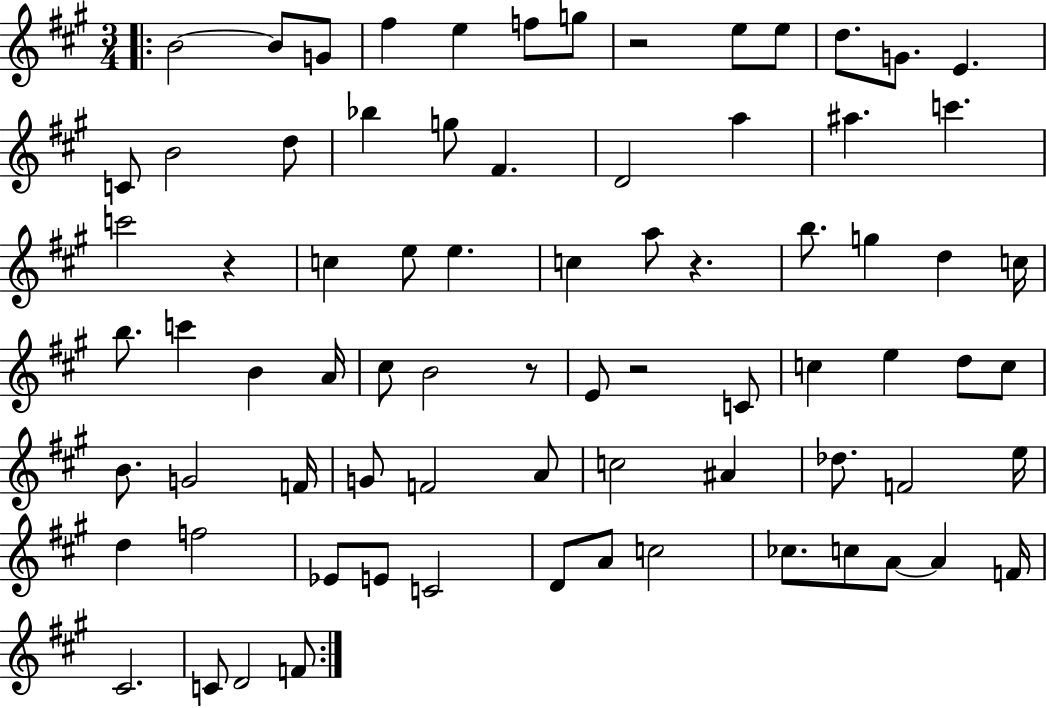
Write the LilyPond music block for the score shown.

{
  \clef treble
  \numericTimeSignature
  \time 3/4
  \key a \major
  \repeat volta 2 { \bar ".|:" b'2~ b'8 g'8 | fis''4 e''4 f''8 g''8 | r2 e''8 e''8 | d''8. g'8. e'4. | \break c'8 b'2 d''8 | bes''4 g''8 fis'4. | d'2 a''4 | ais''4. c'''4. | \break c'''2 r4 | c''4 e''8 e''4. | c''4 a''8 r4. | b''8. g''4 d''4 c''16 | \break b''8. c'''4 b'4 a'16 | cis''8 b'2 r8 | e'8 r2 c'8 | c''4 e''4 d''8 c''8 | \break b'8. g'2 f'16 | g'8 f'2 a'8 | c''2 ais'4 | des''8. f'2 e''16 | \break d''4 f''2 | ees'8 e'8 c'2 | d'8 a'8 c''2 | ces''8. c''8 a'8~ a'4 f'16 | \break cis'2. | c'8 d'2 f'8 | }
}